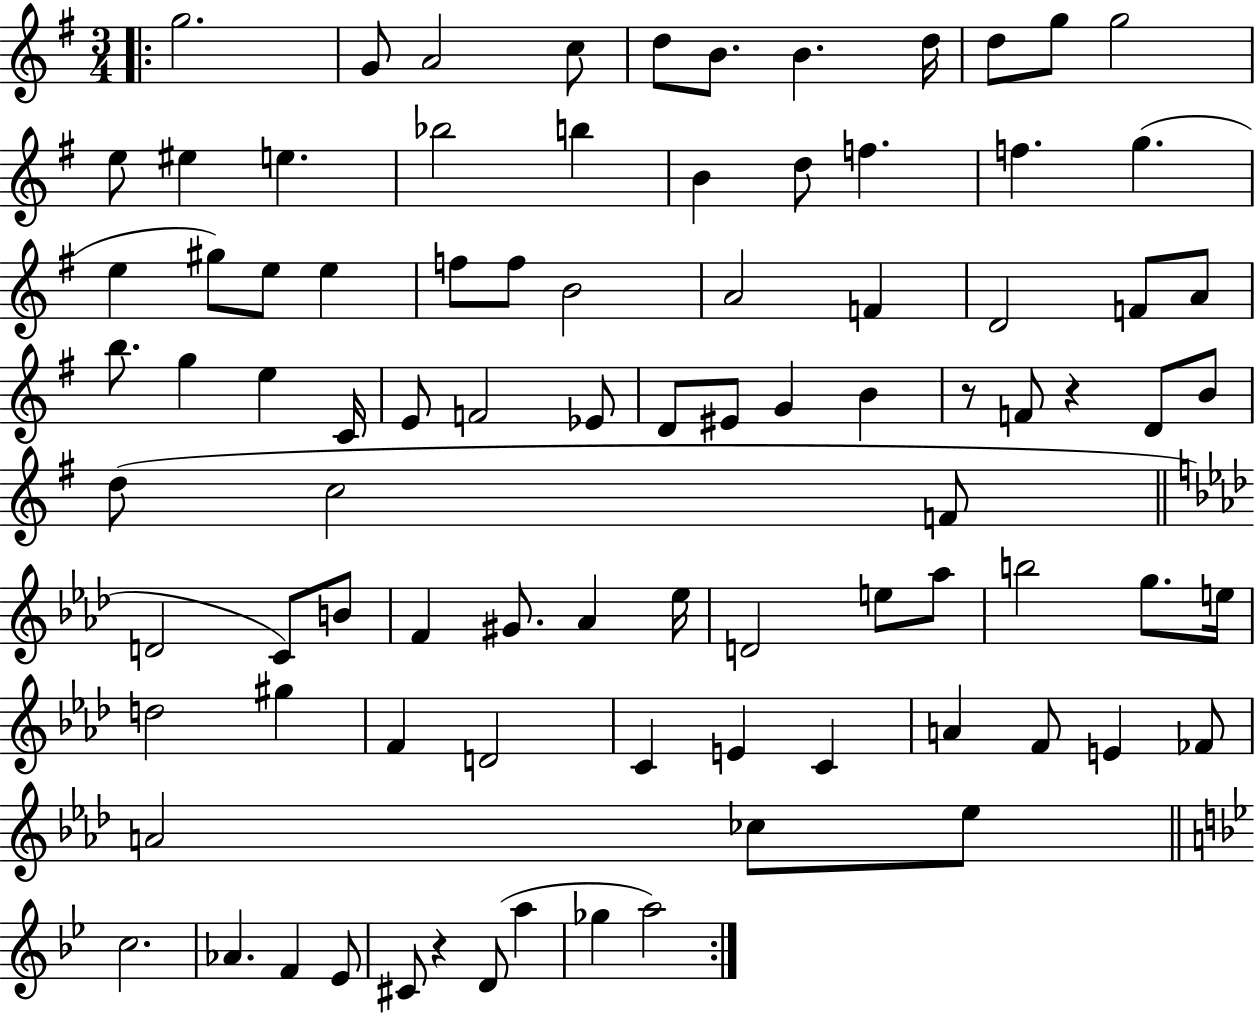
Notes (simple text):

G5/h. G4/e A4/h C5/e D5/e B4/e. B4/q. D5/s D5/e G5/e G5/h E5/e E#5/q E5/q. Bb5/h B5/q B4/q D5/e F5/q. F5/q. G5/q. E5/q G#5/e E5/e E5/q F5/e F5/e B4/h A4/h F4/q D4/h F4/e A4/e B5/e. G5/q E5/q C4/s E4/e F4/h Eb4/e D4/e E#4/e G4/q B4/q R/e F4/e R/q D4/e B4/e D5/e C5/h F4/e D4/h C4/e B4/e F4/q G#4/e. Ab4/q Eb5/s D4/h E5/e Ab5/e B5/h G5/e. E5/s D5/h G#5/q F4/q D4/h C4/q E4/q C4/q A4/q F4/e E4/q Fb4/e A4/h Cb5/e Eb5/e C5/h. Ab4/q. F4/q Eb4/e C#4/e R/q D4/e A5/q Gb5/q A5/h